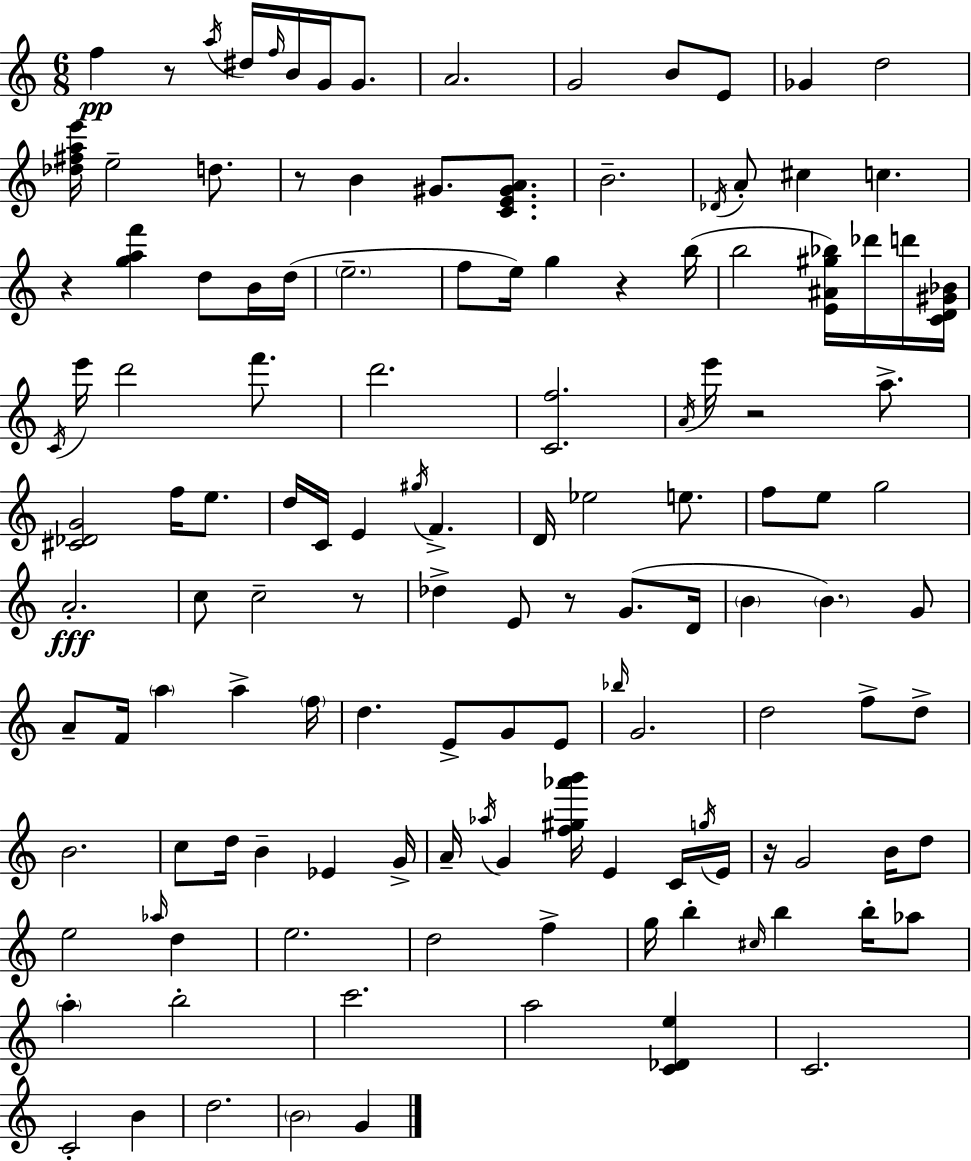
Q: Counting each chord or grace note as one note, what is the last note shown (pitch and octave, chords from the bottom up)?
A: G4